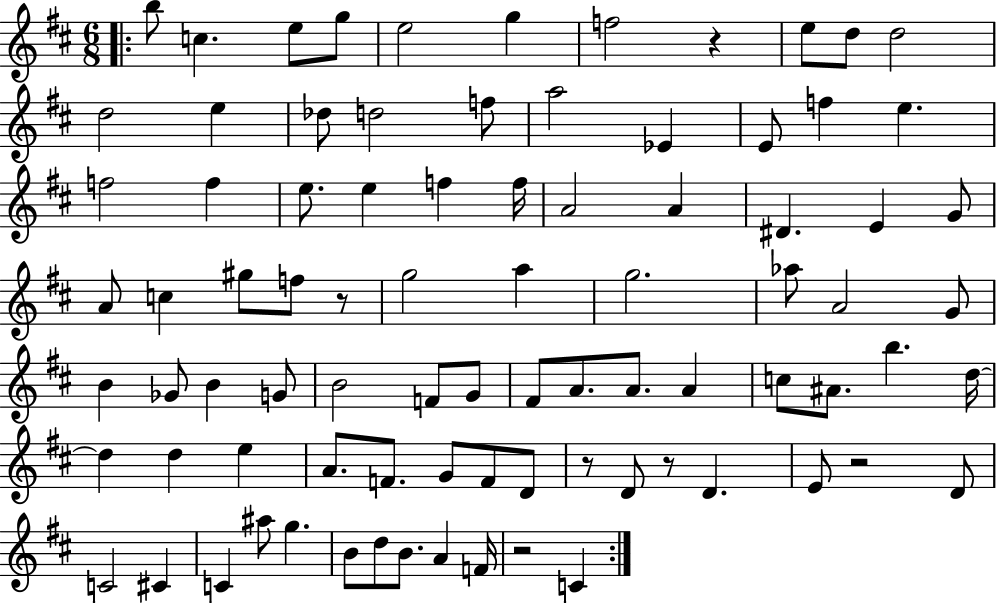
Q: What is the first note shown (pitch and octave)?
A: B5